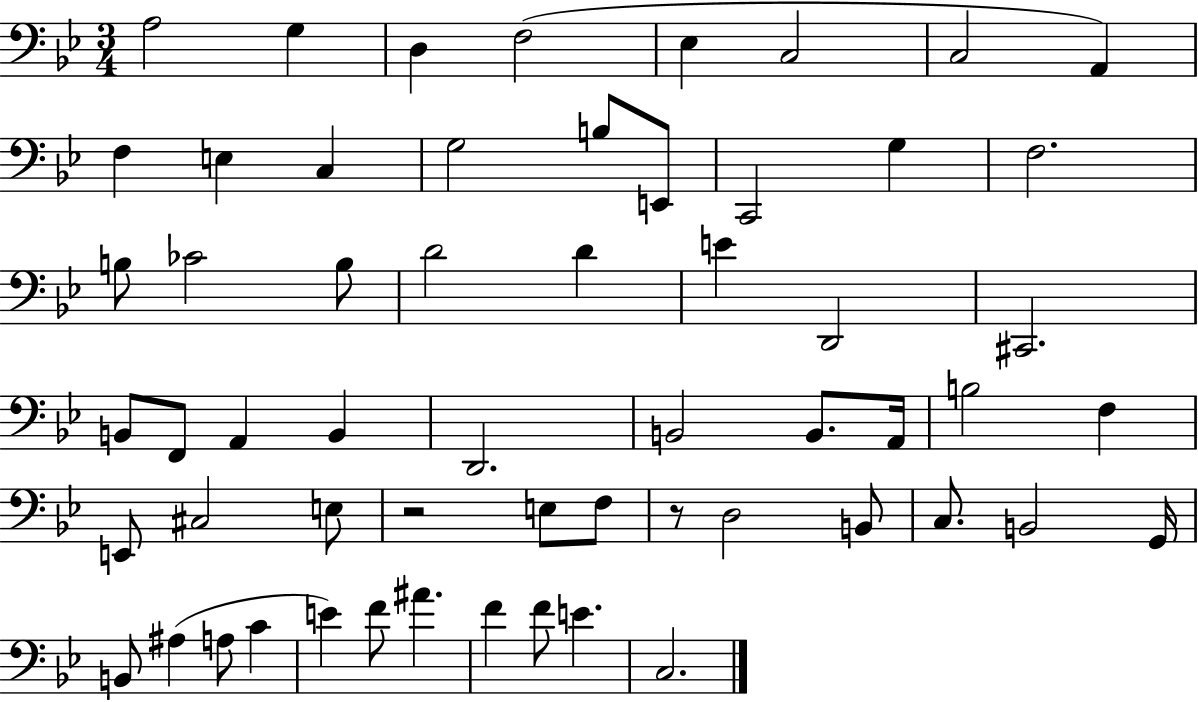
{
  \clef bass
  \numericTimeSignature
  \time 3/4
  \key bes \major
  a2 g4 | d4 f2( | ees4 c2 | c2 a,4) | \break f4 e4 c4 | g2 b8 e,8 | c,2 g4 | f2. | \break b8 ces'2 b8 | d'2 d'4 | e'4 d,2 | cis,2. | \break b,8 f,8 a,4 b,4 | d,2. | b,2 b,8. a,16 | b2 f4 | \break e,8 cis2 e8 | r2 e8 f8 | r8 d2 b,8 | c8. b,2 g,16 | \break b,8 ais4( a8 c'4 | e'4) f'8 ais'4. | f'4 f'8 e'4. | c2. | \break \bar "|."
}